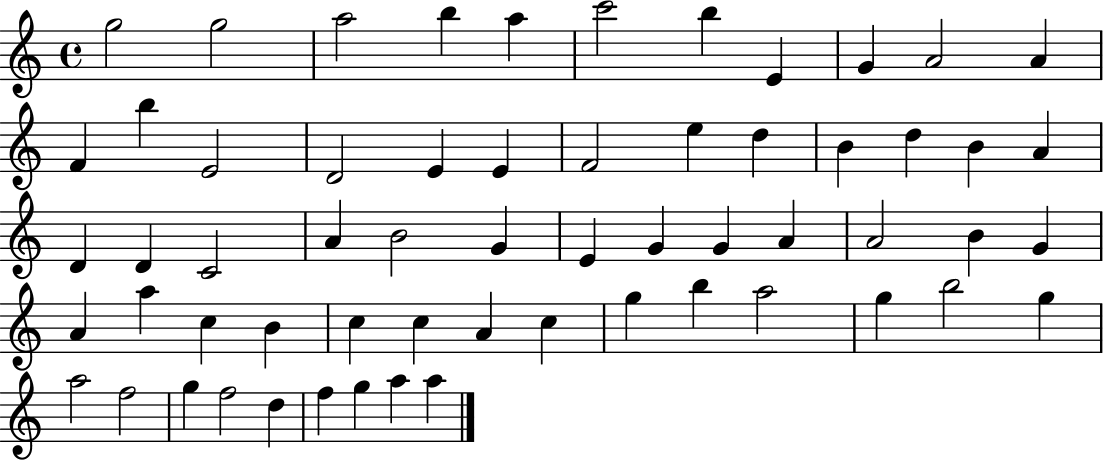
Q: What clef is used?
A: treble